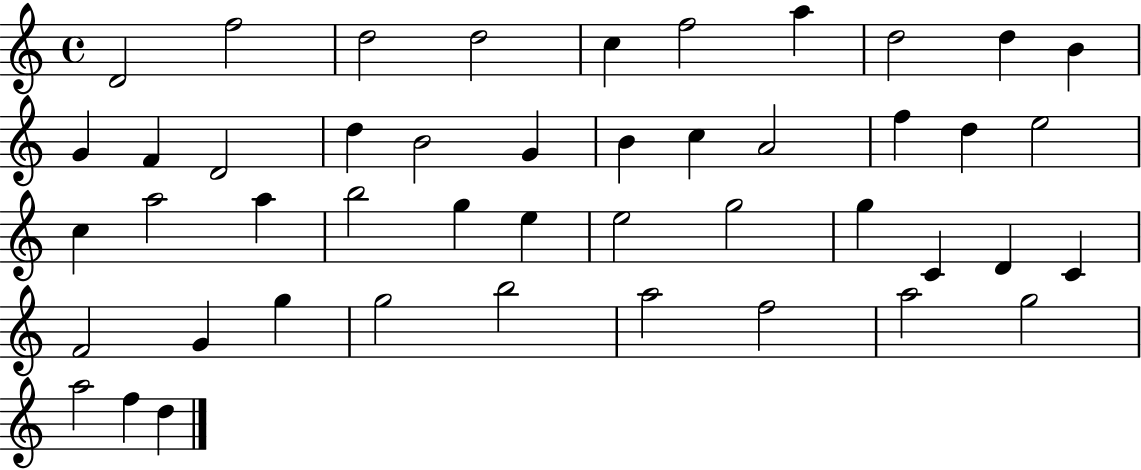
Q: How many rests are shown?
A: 0